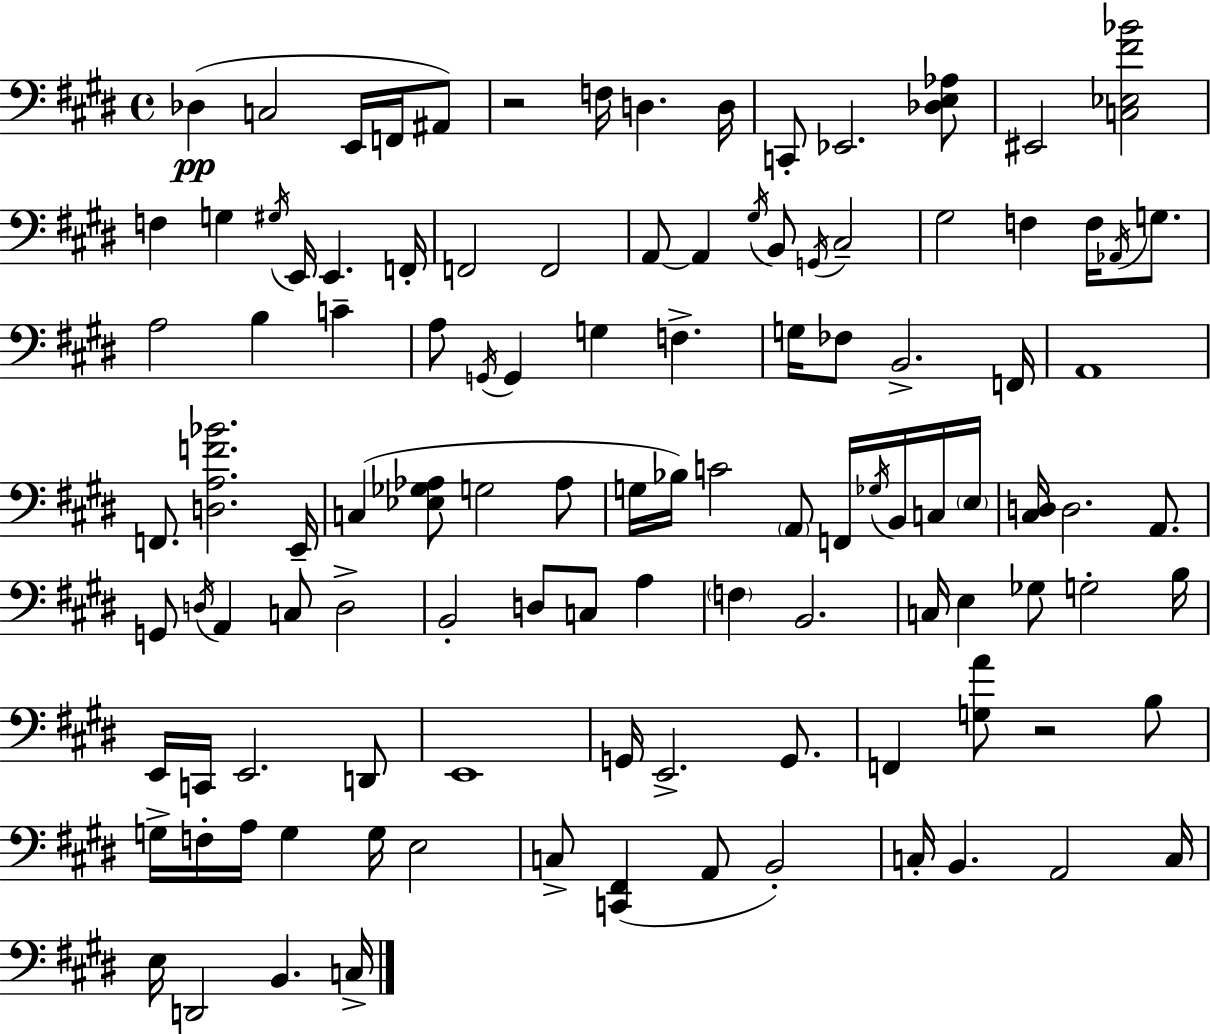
X:1
T:
M:C
L:1/8
K:E clef=bass
(!pp!_D,2 =C,4 E,,/2 =F,,/2 ^A,,) | z4 =F,/2 =D,3 =D,/2 | .=C,, _E,,6 [_D,=E,_A,] | ^E,,4 [=C,_E,F_B]4 |
=F,2 =G,2 {/^G,/2} E,,/2 E,,3 .=F,,/2 | =F,,4 =F,,4 | A,,- A,,2 {/G,/2} B,, {/=G,,/2} !tenuto!C,4 | G,4 =F,2 =F,/2 {/_A,,/2} =G,3/2 |
A,4 B,2 !tenuto!=C2 | A, {/=G,,/2} =G,,2 =G,2 !accent!=F,3 | =G,/2 _F, !accent!B,,6 =F,,/2 | A,,8 |
=F,,3/2 [=D,A,=F_B]6 !tenuto!E,,/2 | (=C,2 [_E,_G,_A,] =G,4 _A, | =G,/2 _B,/2) =C4 A,, =F,,/2 {/_G,/2} =B,,/2 =C,/2 E,/2 | [C,=D,]/2 =D,6 A,,3/2 |
=G,, {/=D,/2} A,,2 =C, !accent!=D,4 | .B,,4 =D, =C, A,2 | =F,2 B,,6 | =C,/2 E,2 _G, .=G,4 B,/2 |
E,,/2 =C,,/2 E,,6 =D,, | E,,8 | =G,,/2 !accent!E,,6 =G,,3/2 | =F,,2 [=G,A] z4 B, |
!accent!=G,/2 .=F,/2 A,/2 =G,2 =G,/2 E,4 | !accent!=C, ([=C,,F,,]2 A,, .B,,4) | .=C,/2 B,,3 A,,4 =C,/2 | E,/2 =D,,4 B,,3 !accent!=C,/2 |]